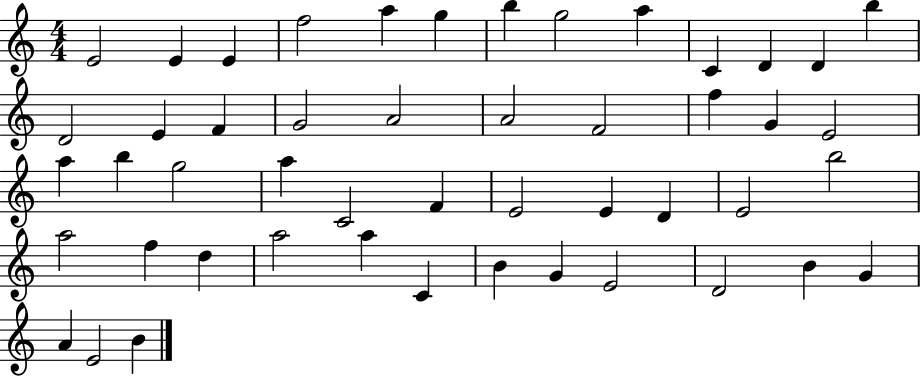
X:1
T:
M:4/4
L:1/8
K:C
E4 E2 E2 | f4 a2 g2 | b2 g4 a2 | C2 D2 D2 b2 |
D4 E2 F2 | G4 A4 | A4 F4 | f2 G2 E4 |
a2 b2 g4 | a2 C4 F2 | E4 E2 D2 | E4 b4 |
a4 f2 d2 | a4 a2 C2 | B2 G2 E4 | D4 B2 G2 |
A2 E4 B2 |]